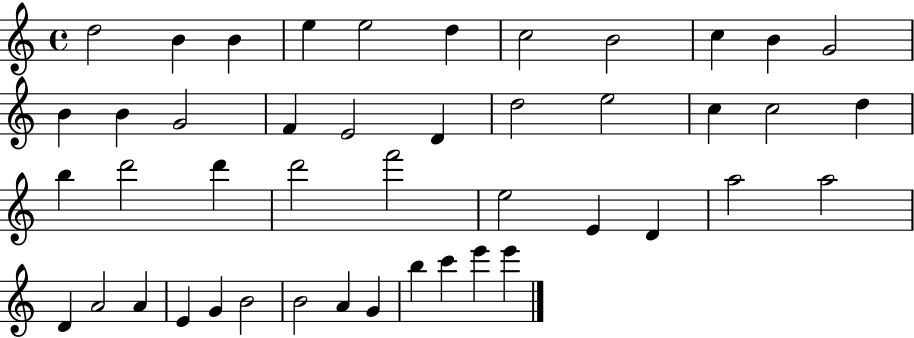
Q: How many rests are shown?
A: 0